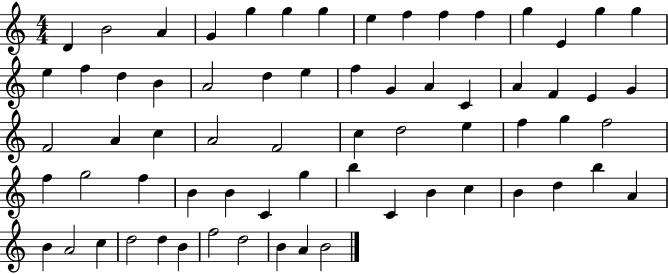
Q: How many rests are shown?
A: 0